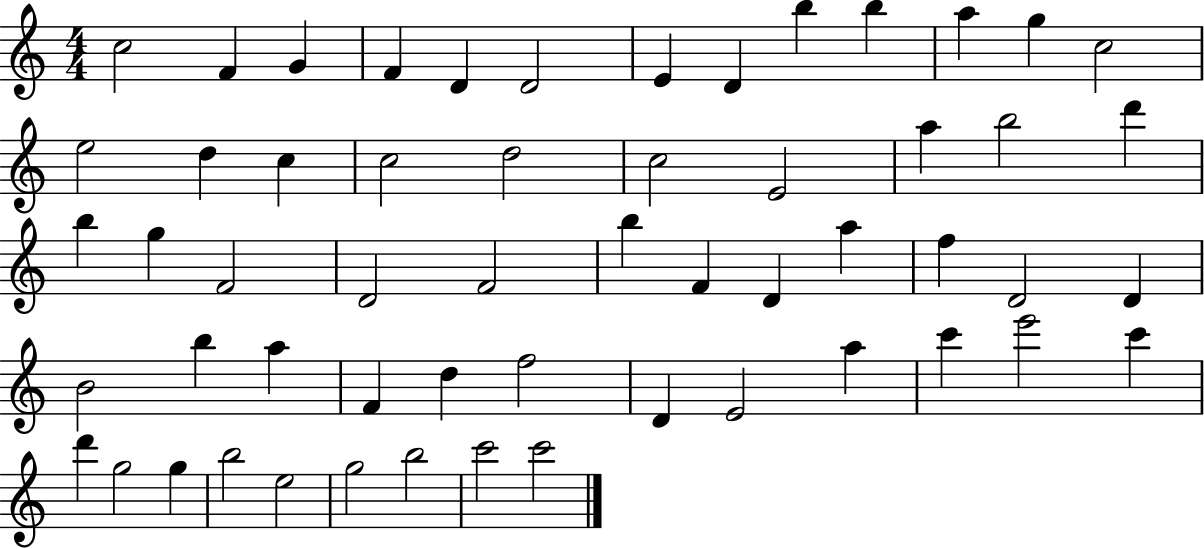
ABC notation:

X:1
T:
M:4/4
L:1/8
K:C
c4 F2 G2 | F2 D2 D4 | E2 D2 b2 b2 | a2 g2 c4 |
e4 d2 c2 | c4 d4 | c4 E4 | a2 b4 d'2 |
b2 g2 F4 | D4 F4 | b2 F2 D2 a2 | f2 D4 D2 |
B4 b2 a2 | F2 d2 f4 | D2 E4 a2 | c'2 e'4 c'2 |
d'2 g4 g2 | b4 e4 | g4 b4 | c'4 c'4 |]